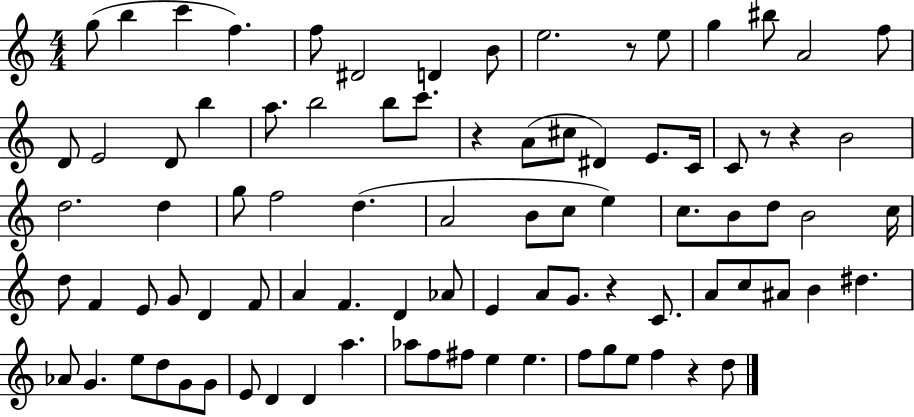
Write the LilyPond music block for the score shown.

{
  \clef treble
  \numericTimeSignature
  \time 4/4
  \key c \major
  g''8( b''4 c'''4 f''4.) | f''8 dis'2 d'4 b'8 | e''2. r8 e''8 | g''4 bis''8 a'2 f''8 | \break d'8 e'2 d'8 b''4 | a''8. b''2 b''8 c'''8. | r4 a'8( cis''8 dis'4) e'8. c'16 | c'8 r8 r4 b'2 | \break d''2. d''4 | g''8 f''2 d''4.( | a'2 b'8 c''8 e''4) | c''8. b'8 d''8 b'2 c''16 | \break d''8 f'4 e'8 g'8 d'4 f'8 | a'4 f'4. d'4 aes'8 | e'4 a'8 g'8. r4 c'8. | a'8 c''8 ais'8 b'4 dis''4. | \break aes'8 g'4. e''8 d''8 g'8 g'8 | e'8 d'4 d'4 a''4. | aes''8 f''8 fis''8 e''4 e''4. | f''8 g''8 e''8 f''4 r4 d''8 | \break \bar "|."
}